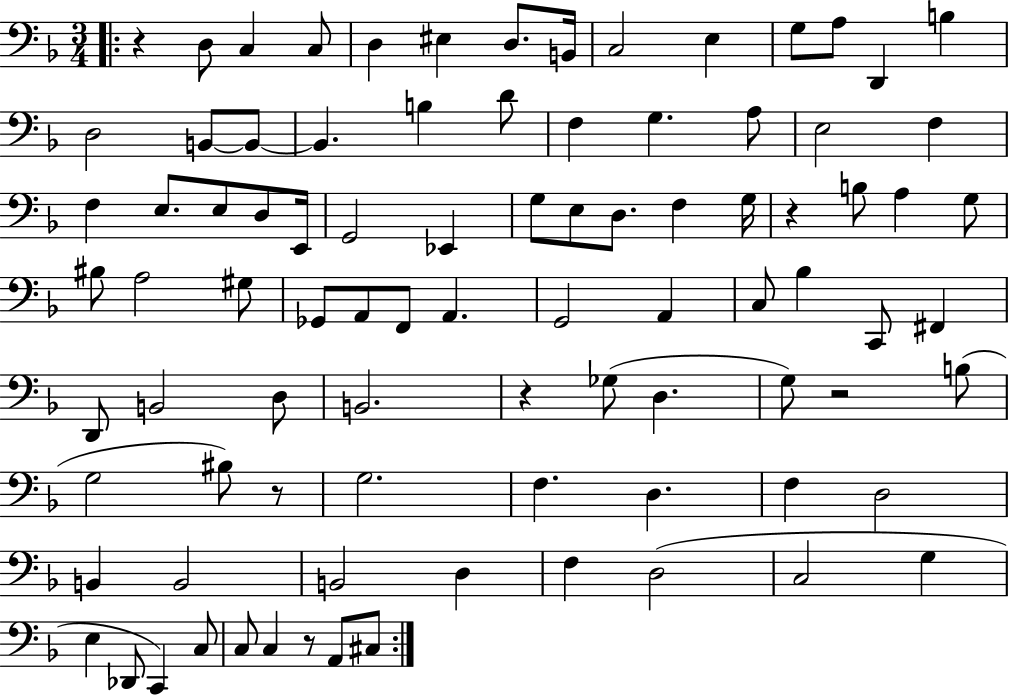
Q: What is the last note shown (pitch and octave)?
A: C#3